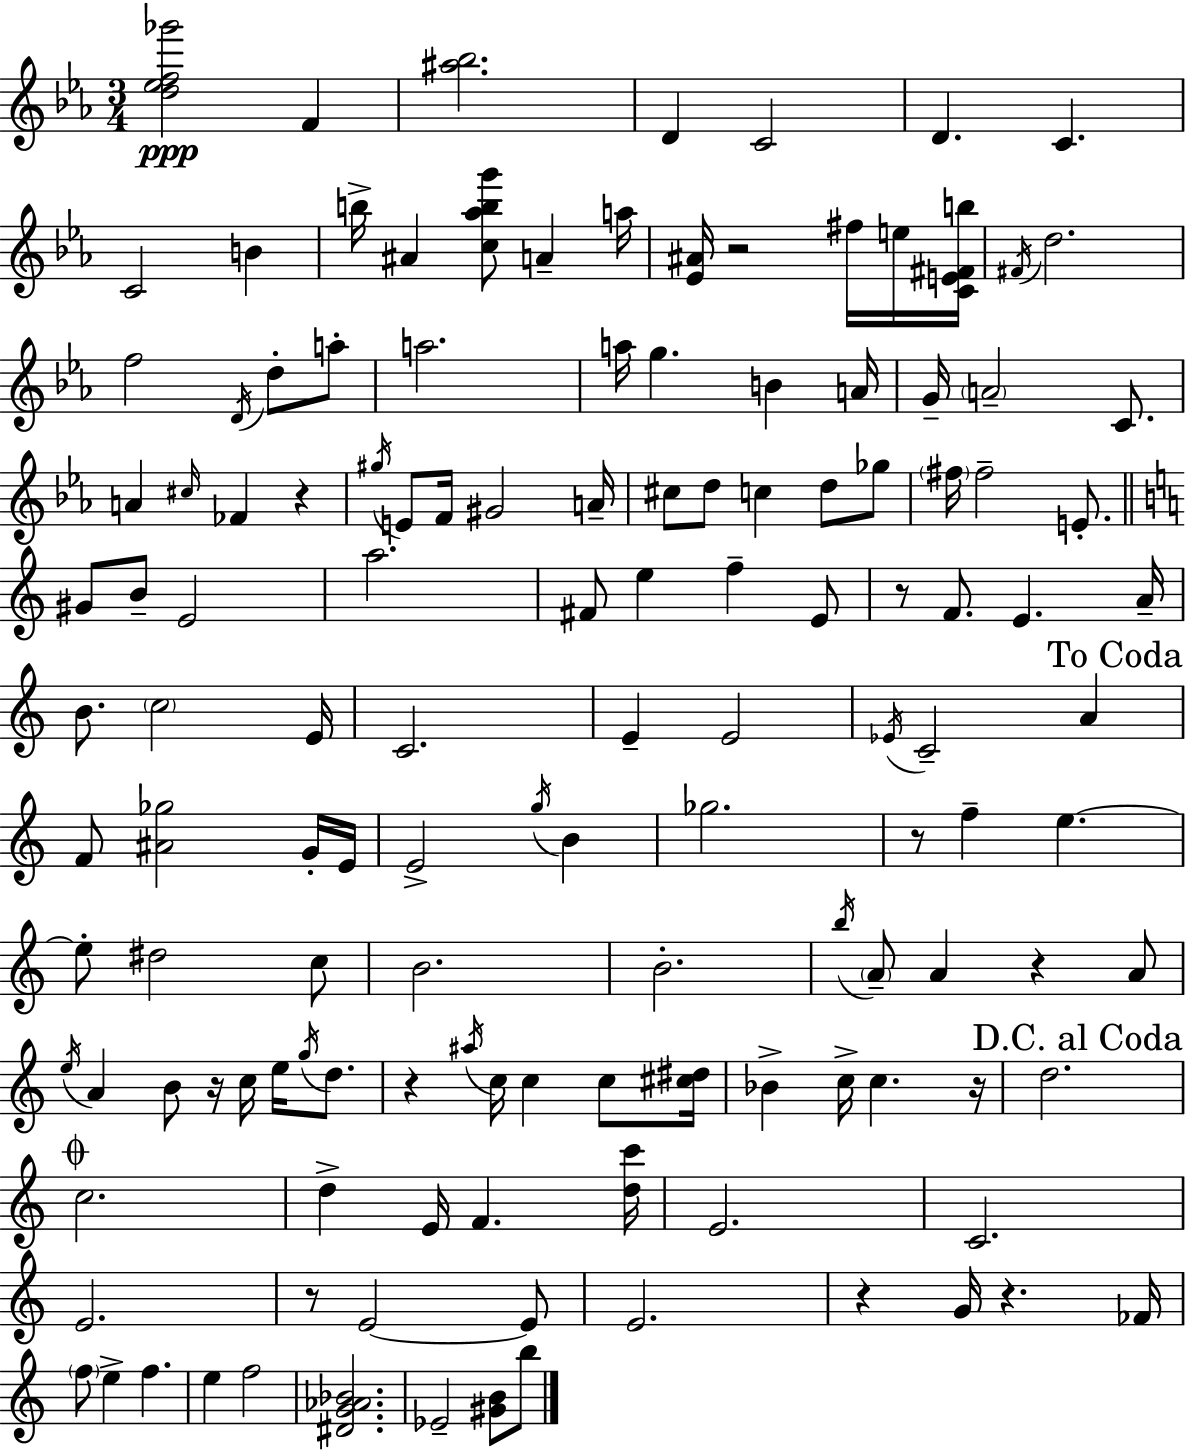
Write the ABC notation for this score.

X:1
T:
M:3/4
L:1/8
K:Eb
!ppp![def_g']4 F2 | [^ab]6 | D2 C4 | D3 C3 |
C4 =B2 | !accent!=b/2 ^A2 [c_a=bg'] !tenuto!=A2 =a/2 | [E^A]/2 z4 ^f/2 =e/2 [C=E^F=b]/2 | {/^F/2} d6 |
f4 {/D/2} .d .=a | =a6 | =a/2 g3 =B2 =A/2 | !tenuto!G/2 !tenuto!=A4 C3/2 |
=A2 {^c/2} _F2 z2 | {/^g/2} =E F/2 ^G4 !tenuto!=A/2 | ^c d =c2 d _g | ^f/2 !tenuto!^f4 .=E3/2 ||
K:C
^G !tenuto!B E4 | a6 | ^F e2 !tenuto!=f2 E | z F3/2 E3 !tenuto!A/2 |
B3/2 c4 E/2 | C6 | !tenuto!E2 E4 | {/_E/2} !tenuto!C4 A2 "^To Coda"|
F [^A_g]4 .=G/2 E/2 | !accent!E4 {/g/2} B2 | _g6 | z !tenuto!f2 e3- |
.e ^d4 c | B6 | .B6 | {/b/2} !tenuto!A A2 z2 A |
{/e/2} A2 B z/2 c/2 e/2 {/g/2} d3/2 | z2 {/^a/2} c/2 c2 c [^c^d]/2 | !accent!_B2 !accent!c/2 c3 z/2 | d6 "^D.C. al Coda"|
!coda!c6 | !accent!d2 E/2 F3 [dc']/2 | E6 | C6 |
E6 | z E4- E | E6 | z2 G/2 z3 _F/2 |
f !accent!e2 f3 | e2 f4 | [^DG_A_B]6 | !tenuto!_E4 [^GB] b |]